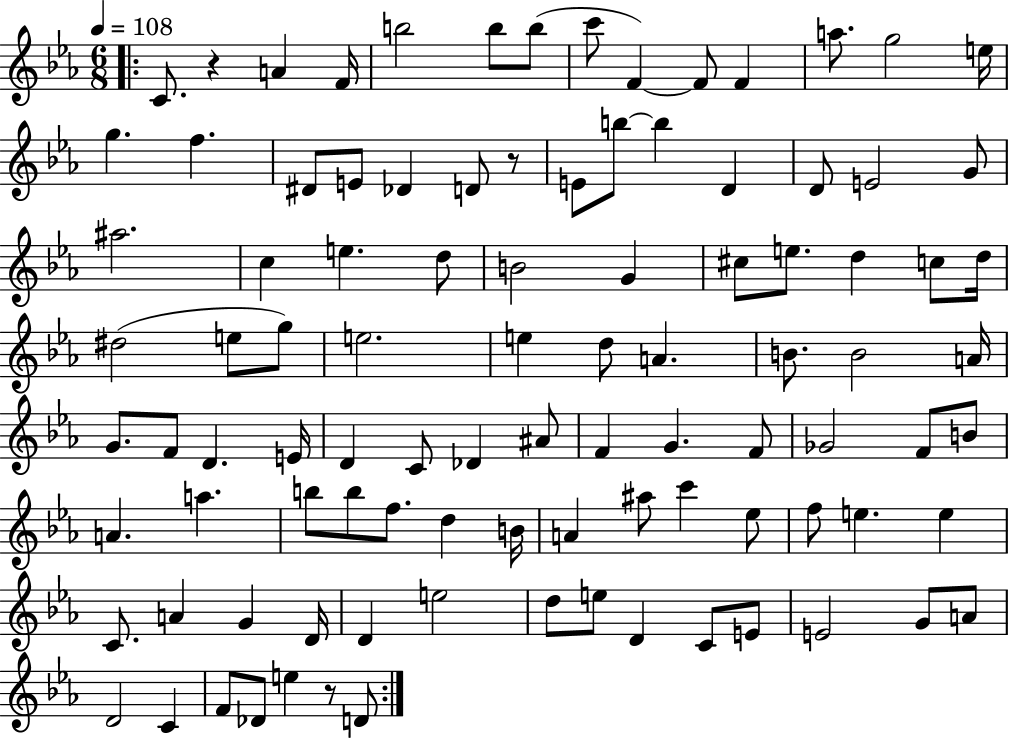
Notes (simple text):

C4/e. R/q A4/q F4/s B5/h B5/e B5/e C6/e F4/q F4/e F4/q A5/e. G5/h E5/s G5/q. F5/q. D#4/e E4/e Db4/q D4/e R/e E4/e B5/e B5/q D4/q D4/e E4/h G4/e A#5/h. C5/q E5/q. D5/e B4/h G4/q C#5/e E5/e. D5/q C5/e D5/s D#5/h E5/e G5/e E5/h. E5/q D5/e A4/q. B4/e. B4/h A4/s G4/e. F4/e D4/q. E4/s D4/q C4/e Db4/q A#4/e F4/q G4/q. F4/e Gb4/h F4/e B4/e A4/q. A5/q. B5/e B5/e F5/e. D5/q B4/s A4/q A#5/e C6/q Eb5/e F5/e E5/q. E5/q C4/e. A4/q G4/q D4/s D4/q E5/h D5/e E5/e D4/q C4/e E4/e E4/h G4/e A4/e D4/h C4/q F4/e Db4/e E5/q R/e D4/e